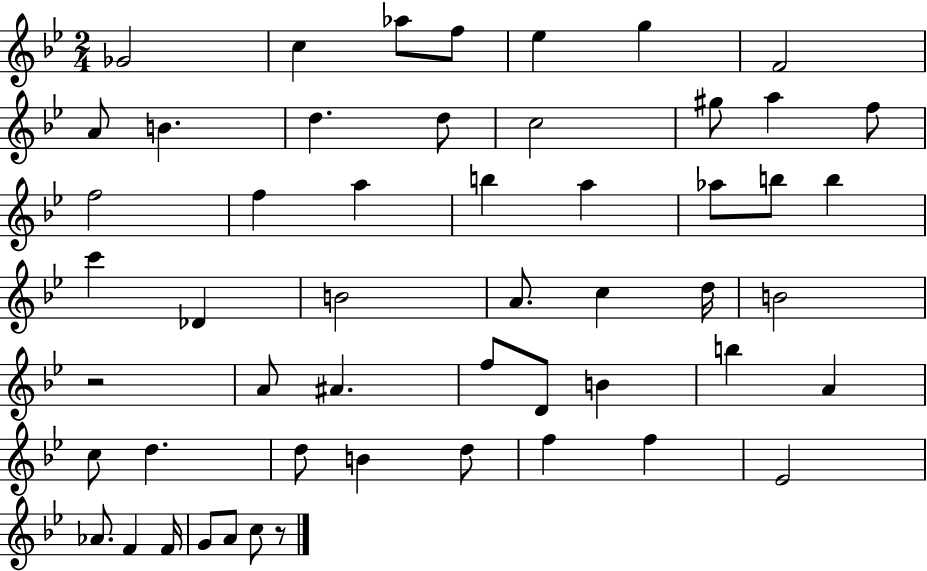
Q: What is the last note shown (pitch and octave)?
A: C5